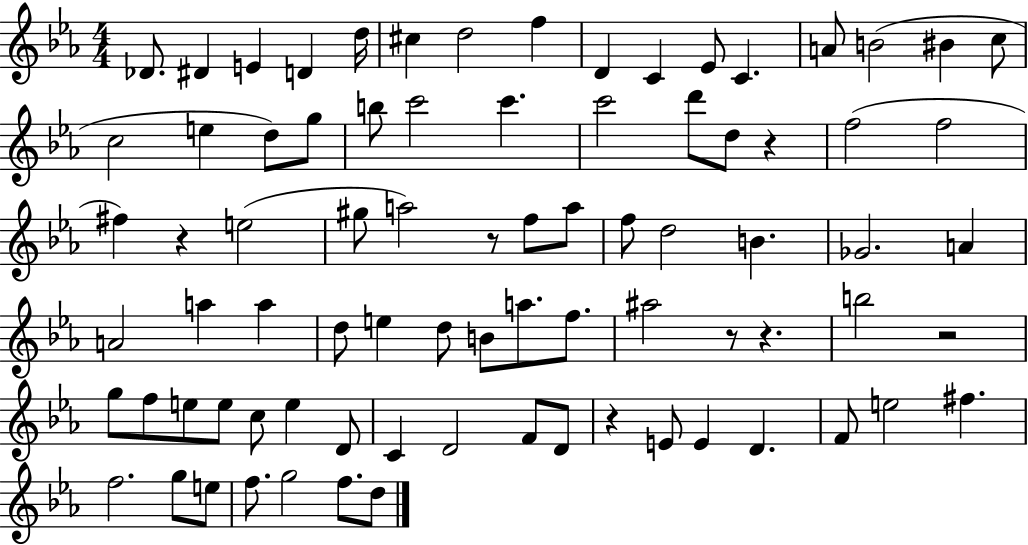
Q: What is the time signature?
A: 4/4